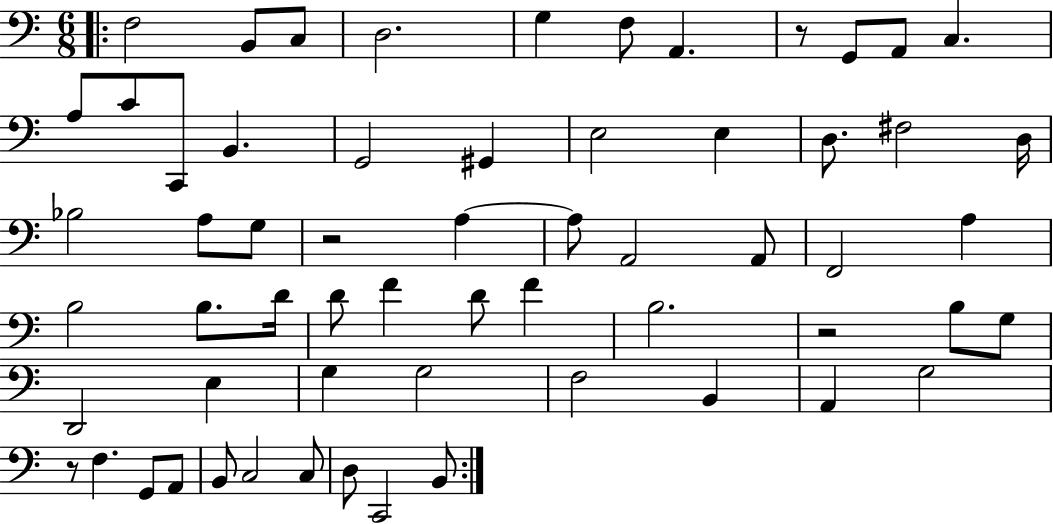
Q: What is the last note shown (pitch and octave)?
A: B2